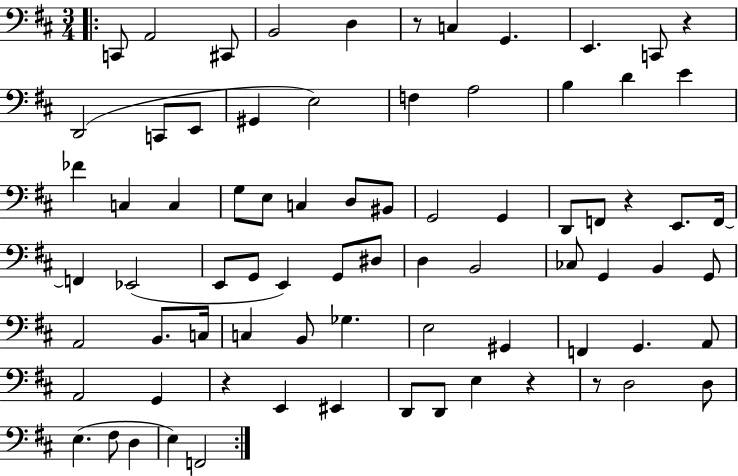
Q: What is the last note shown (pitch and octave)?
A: F2